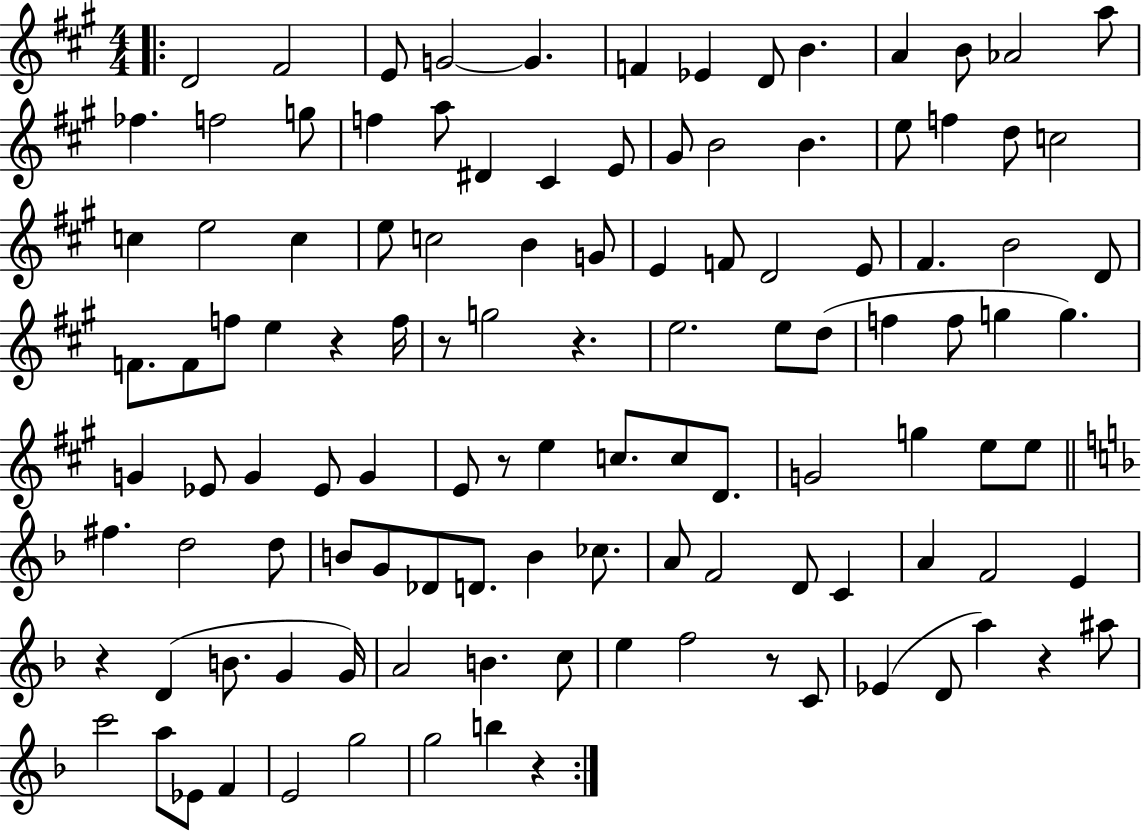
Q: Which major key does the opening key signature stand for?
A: A major